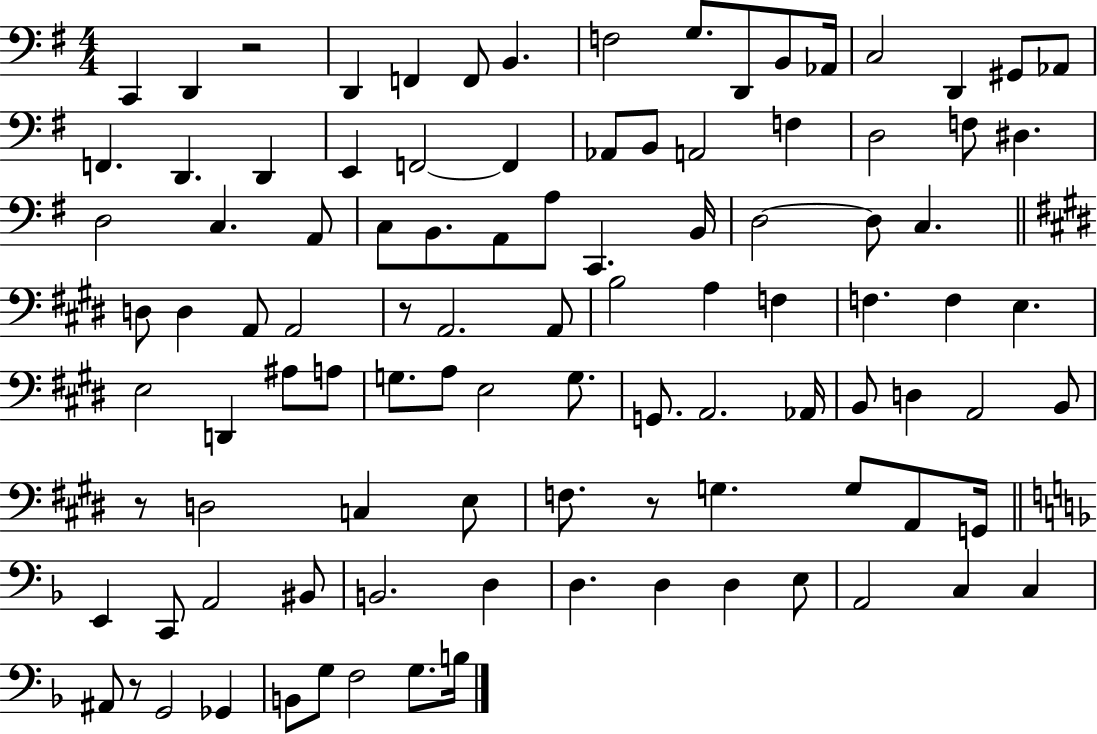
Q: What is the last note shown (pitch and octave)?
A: B3